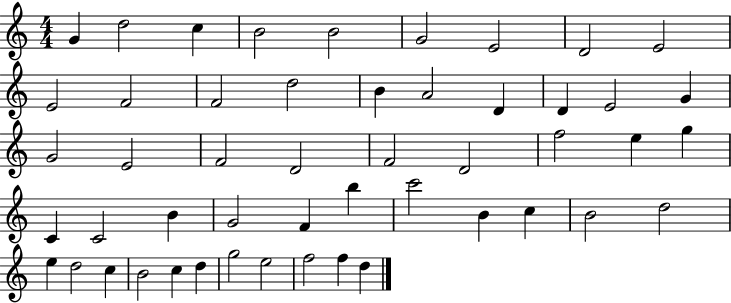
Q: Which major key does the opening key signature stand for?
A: C major